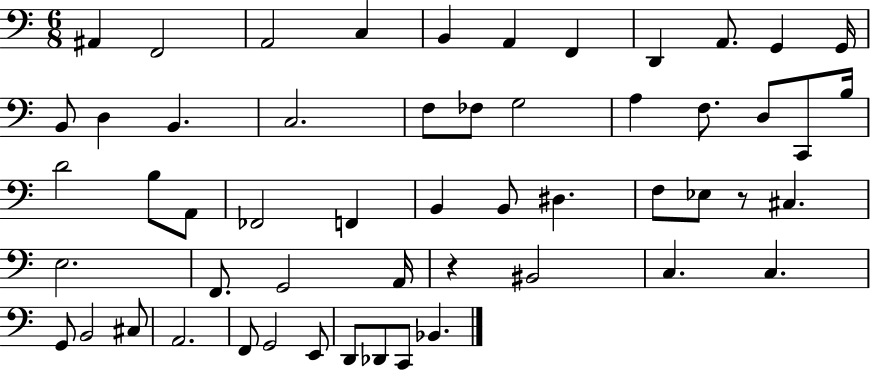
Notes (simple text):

A#2/q F2/h A2/h C3/q B2/q A2/q F2/q D2/q A2/e. G2/q G2/s B2/e D3/q B2/q. C3/h. F3/e Fb3/e G3/h A3/q F3/e. D3/e C2/e B3/s D4/h B3/e A2/e Fb2/h F2/q B2/q B2/e D#3/q. F3/e Eb3/e R/e C#3/q. E3/h. F2/e. G2/h A2/s R/q B#2/h C3/q. C3/q. G2/e B2/h C#3/e A2/h. F2/e G2/h E2/e D2/e Db2/e C2/e Bb2/q.